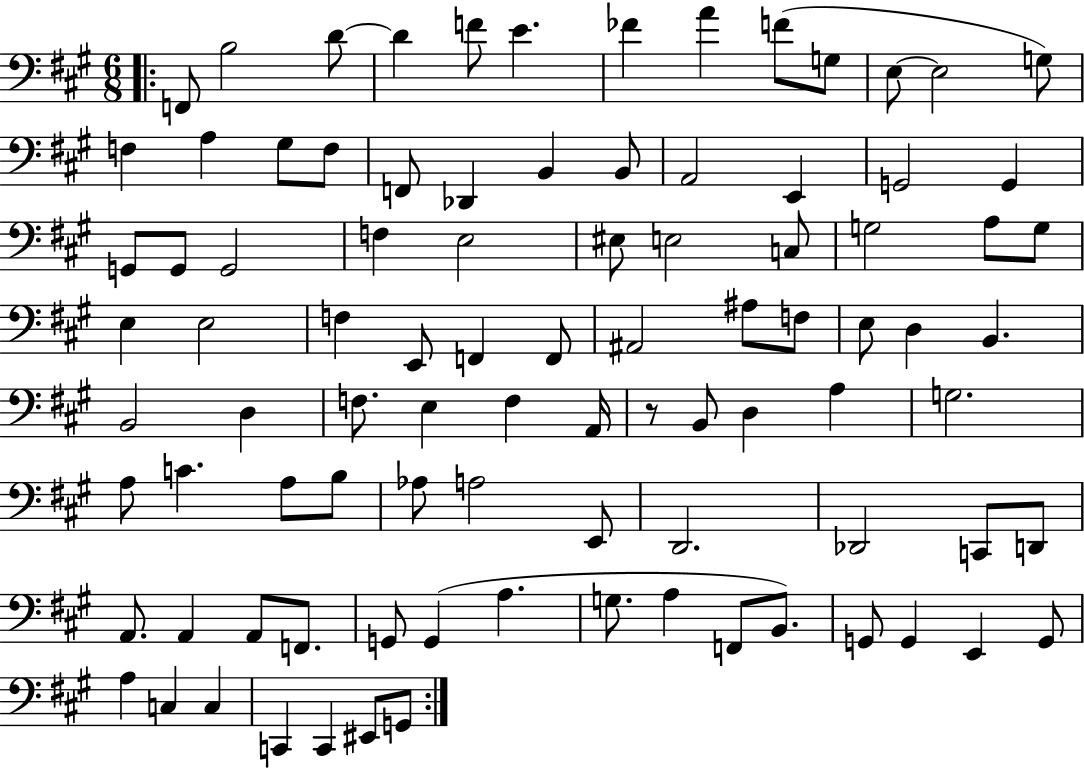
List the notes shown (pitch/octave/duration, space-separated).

F2/e B3/h D4/e D4/q F4/e E4/q. Fb4/q A4/q F4/e G3/e E3/e E3/h G3/e F3/q A3/q G#3/e F3/e F2/e Db2/q B2/q B2/e A2/h E2/q G2/h G2/q G2/e G2/e G2/h F3/q E3/h E#3/e E3/h C3/e G3/h A3/e G3/e E3/q E3/h F3/q E2/e F2/q F2/e A#2/h A#3/e F3/e E3/e D3/q B2/q. B2/h D3/q F3/e. E3/q F3/q A2/s R/e B2/e D3/q A3/q G3/h. A3/e C4/q. A3/e B3/e Ab3/e A3/h E2/e D2/h. Db2/h C2/e D2/e A2/e. A2/q A2/e F2/e. G2/e G2/q A3/q. G3/e. A3/q F2/e B2/e. G2/e G2/q E2/q G2/e A3/q C3/q C3/q C2/q C2/q E#2/e G2/e